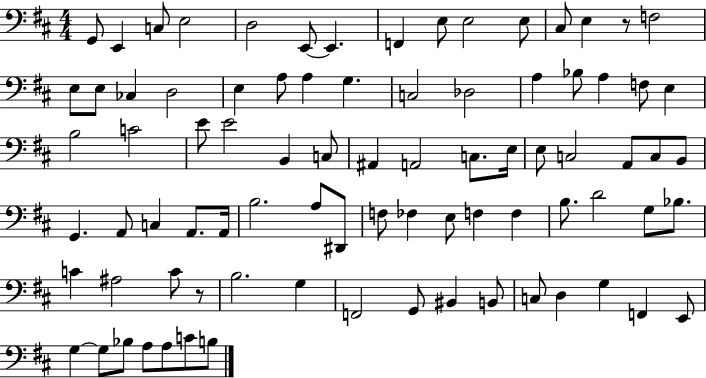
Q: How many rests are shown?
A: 2